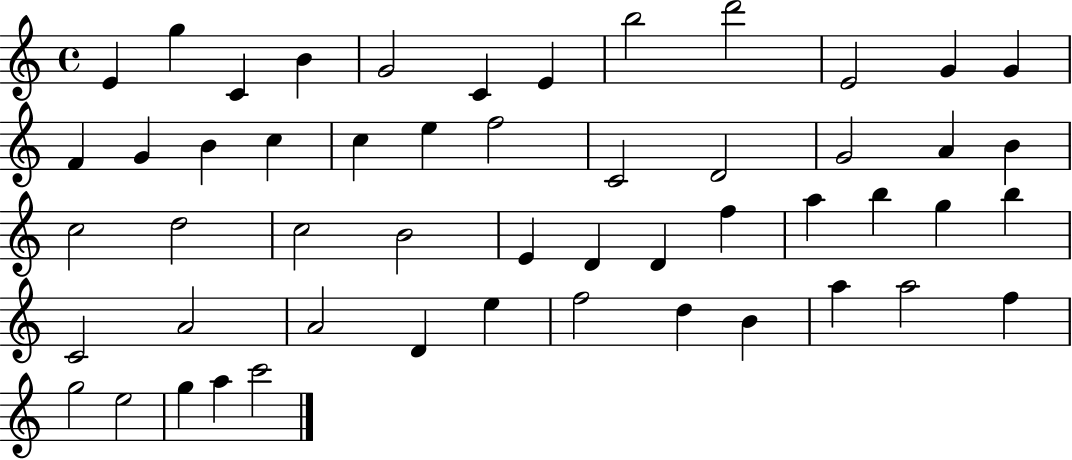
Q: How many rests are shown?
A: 0